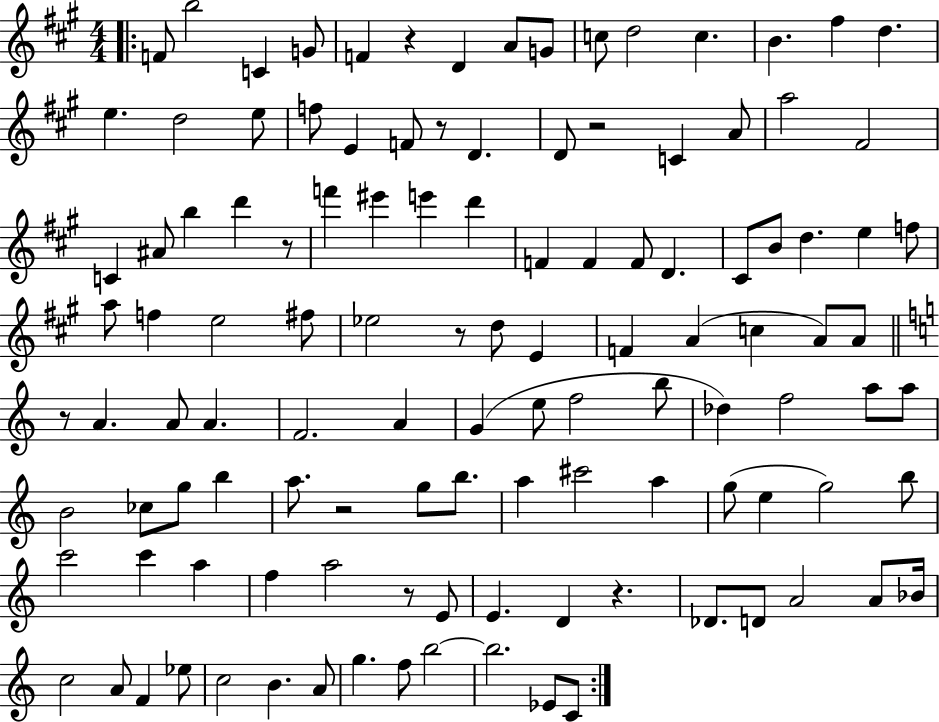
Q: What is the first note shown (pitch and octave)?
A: F4